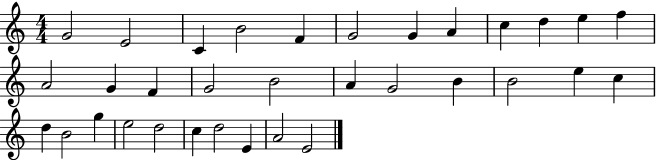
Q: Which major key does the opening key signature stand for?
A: C major